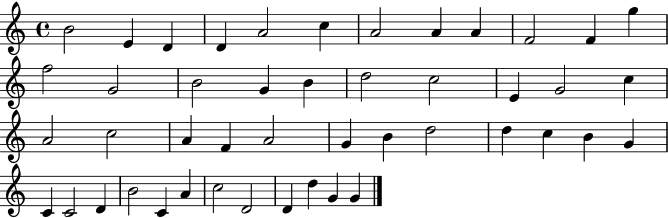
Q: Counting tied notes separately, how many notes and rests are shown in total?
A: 46